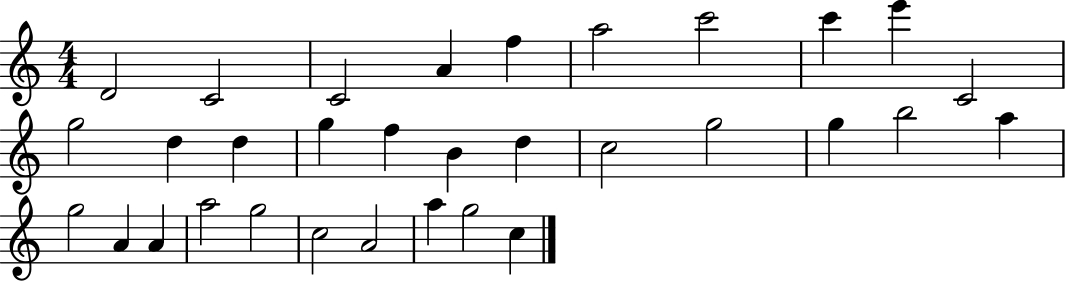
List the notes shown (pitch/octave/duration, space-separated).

D4/h C4/h C4/h A4/q F5/q A5/h C6/h C6/q E6/q C4/h G5/h D5/q D5/q G5/q F5/q B4/q D5/q C5/h G5/h G5/q B5/h A5/q G5/h A4/q A4/q A5/h G5/h C5/h A4/h A5/q G5/h C5/q